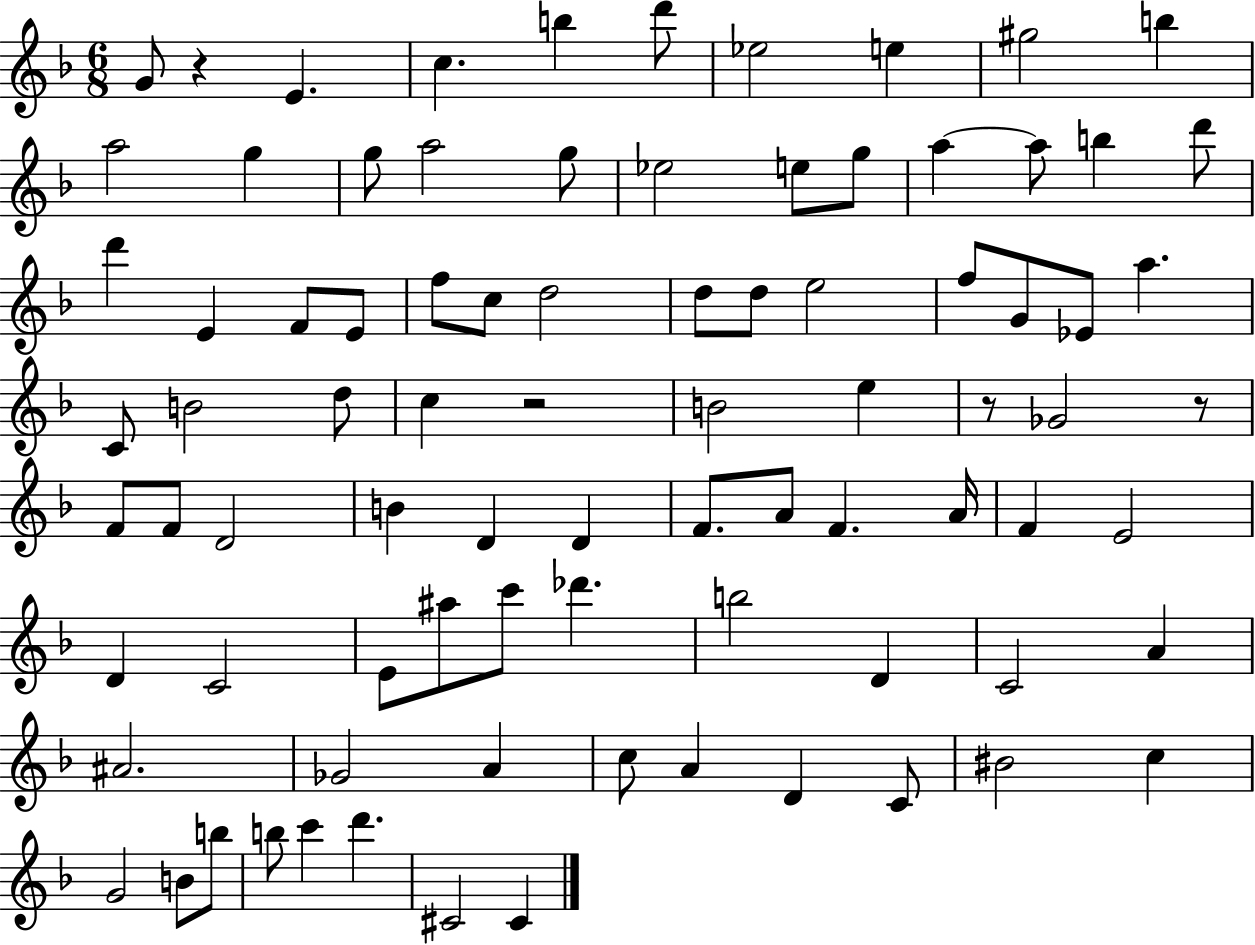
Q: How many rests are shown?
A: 4